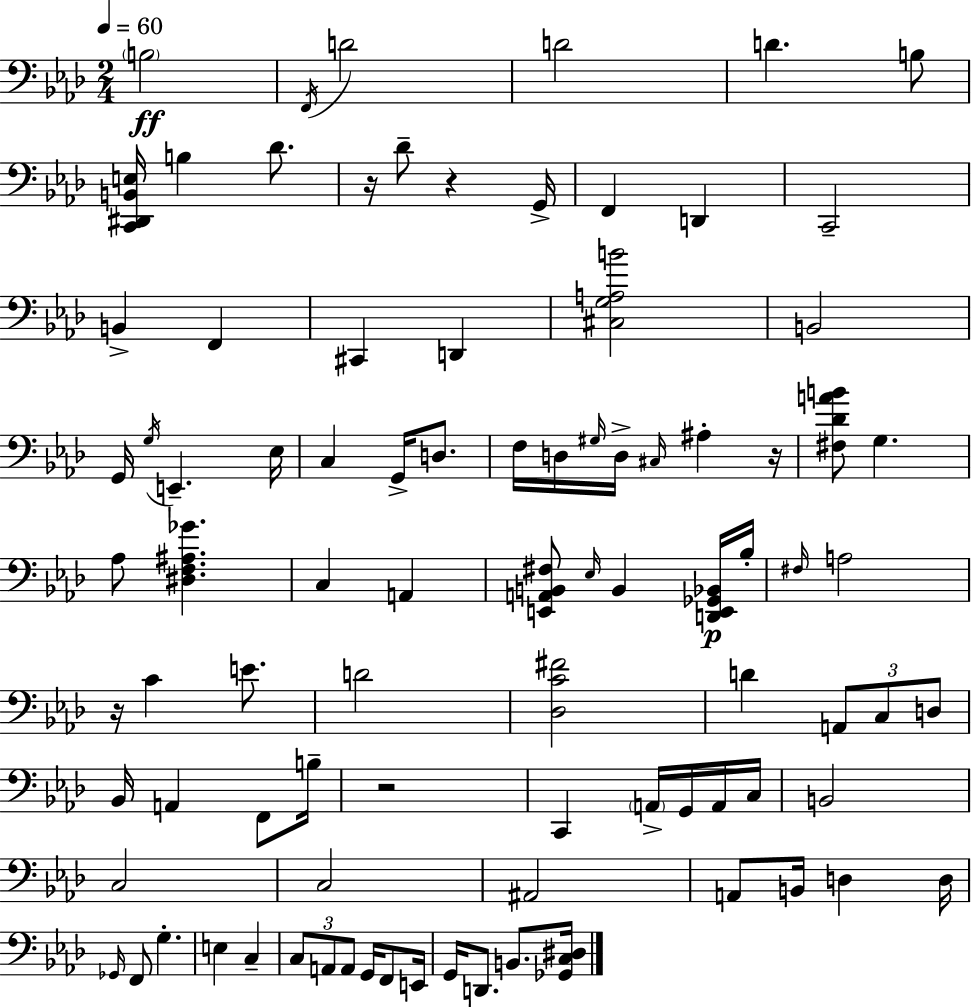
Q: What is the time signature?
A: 2/4